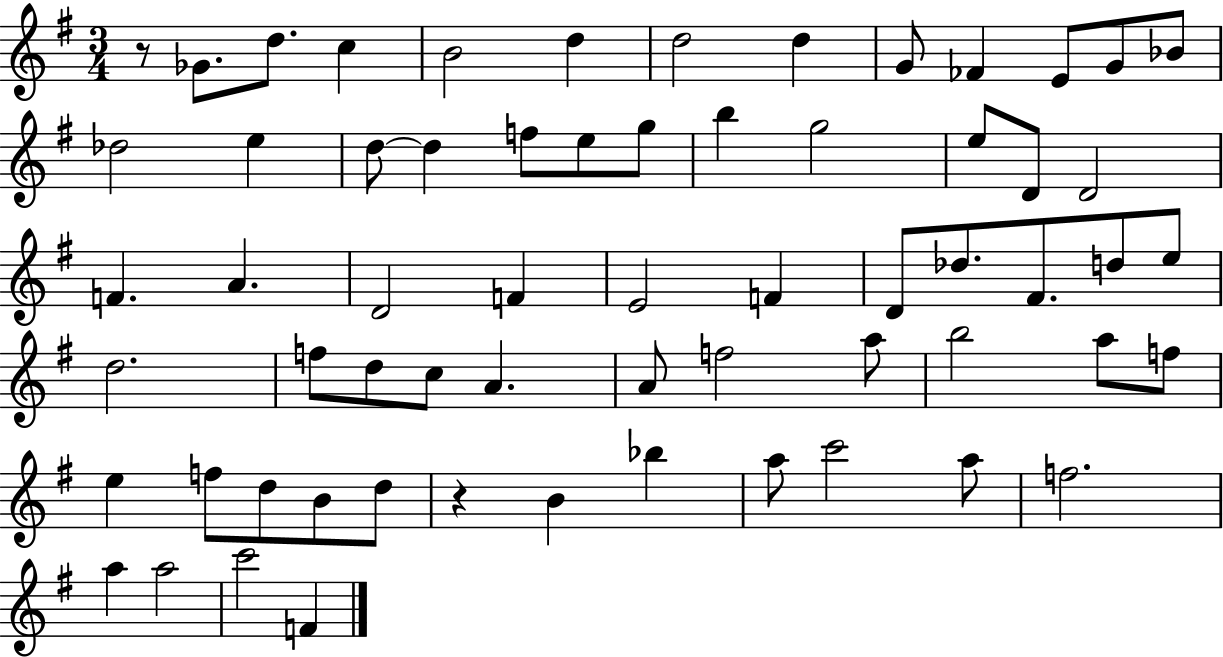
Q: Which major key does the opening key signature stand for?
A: G major